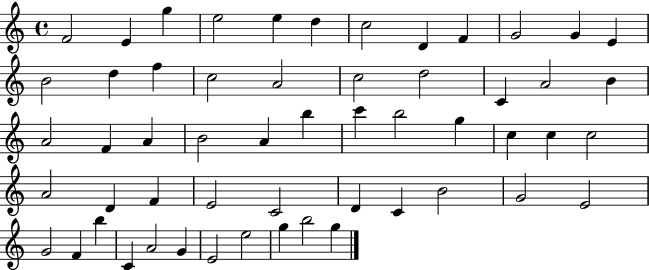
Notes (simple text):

F4/h E4/q G5/q E5/h E5/q D5/q C5/h D4/q F4/q G4/h G4/q E4/q B4/h D5/q F5/q C5/h A4/h C5/h D5/h C4/q A4/h B4/q A4/h F4/q A4/q B4/h A4/q B5/q C6/q B5/h G5/q C5/q C5/q C5/h A4/h D4/q F4/q E4/h C4/h D4/q C4/q B4/h G4/h E4/h G4/h F4/q B5/q C4/q A4/h G4/q E4/h E5/h G5/q B5/h G5/q